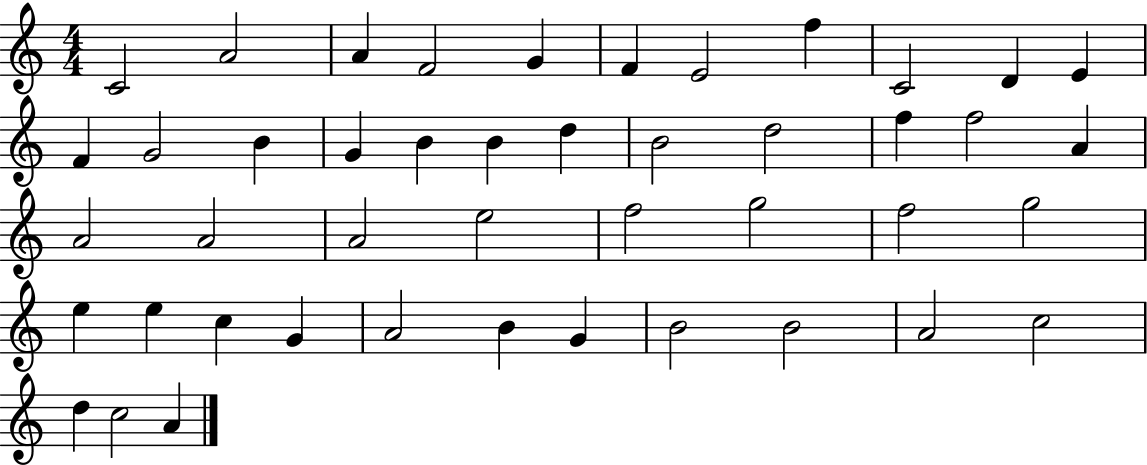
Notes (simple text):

C4/h A4/h A4/q F4/h G4/q F4/q E4/h F5/q C4/h D4/q E4/q F4/q G4/h B4/q G4/q B4/q B4/q D5/q B4/h D5/h F5/q F5/h A4/q A4/h A4/h A4/h E5/h F5/h G5/h F5/h G5/h E5/q E5/q C5/q G4/q A4/h B4/q G4/q B4/h B4/h A4/h C5/h D5/q C5/h A4/q